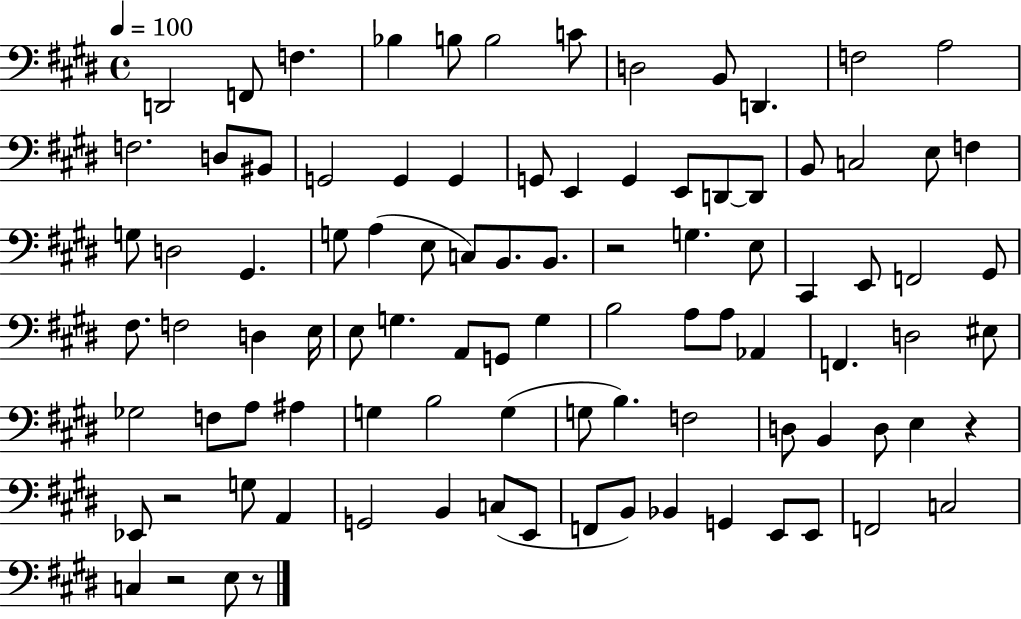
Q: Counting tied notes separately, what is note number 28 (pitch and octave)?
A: F3